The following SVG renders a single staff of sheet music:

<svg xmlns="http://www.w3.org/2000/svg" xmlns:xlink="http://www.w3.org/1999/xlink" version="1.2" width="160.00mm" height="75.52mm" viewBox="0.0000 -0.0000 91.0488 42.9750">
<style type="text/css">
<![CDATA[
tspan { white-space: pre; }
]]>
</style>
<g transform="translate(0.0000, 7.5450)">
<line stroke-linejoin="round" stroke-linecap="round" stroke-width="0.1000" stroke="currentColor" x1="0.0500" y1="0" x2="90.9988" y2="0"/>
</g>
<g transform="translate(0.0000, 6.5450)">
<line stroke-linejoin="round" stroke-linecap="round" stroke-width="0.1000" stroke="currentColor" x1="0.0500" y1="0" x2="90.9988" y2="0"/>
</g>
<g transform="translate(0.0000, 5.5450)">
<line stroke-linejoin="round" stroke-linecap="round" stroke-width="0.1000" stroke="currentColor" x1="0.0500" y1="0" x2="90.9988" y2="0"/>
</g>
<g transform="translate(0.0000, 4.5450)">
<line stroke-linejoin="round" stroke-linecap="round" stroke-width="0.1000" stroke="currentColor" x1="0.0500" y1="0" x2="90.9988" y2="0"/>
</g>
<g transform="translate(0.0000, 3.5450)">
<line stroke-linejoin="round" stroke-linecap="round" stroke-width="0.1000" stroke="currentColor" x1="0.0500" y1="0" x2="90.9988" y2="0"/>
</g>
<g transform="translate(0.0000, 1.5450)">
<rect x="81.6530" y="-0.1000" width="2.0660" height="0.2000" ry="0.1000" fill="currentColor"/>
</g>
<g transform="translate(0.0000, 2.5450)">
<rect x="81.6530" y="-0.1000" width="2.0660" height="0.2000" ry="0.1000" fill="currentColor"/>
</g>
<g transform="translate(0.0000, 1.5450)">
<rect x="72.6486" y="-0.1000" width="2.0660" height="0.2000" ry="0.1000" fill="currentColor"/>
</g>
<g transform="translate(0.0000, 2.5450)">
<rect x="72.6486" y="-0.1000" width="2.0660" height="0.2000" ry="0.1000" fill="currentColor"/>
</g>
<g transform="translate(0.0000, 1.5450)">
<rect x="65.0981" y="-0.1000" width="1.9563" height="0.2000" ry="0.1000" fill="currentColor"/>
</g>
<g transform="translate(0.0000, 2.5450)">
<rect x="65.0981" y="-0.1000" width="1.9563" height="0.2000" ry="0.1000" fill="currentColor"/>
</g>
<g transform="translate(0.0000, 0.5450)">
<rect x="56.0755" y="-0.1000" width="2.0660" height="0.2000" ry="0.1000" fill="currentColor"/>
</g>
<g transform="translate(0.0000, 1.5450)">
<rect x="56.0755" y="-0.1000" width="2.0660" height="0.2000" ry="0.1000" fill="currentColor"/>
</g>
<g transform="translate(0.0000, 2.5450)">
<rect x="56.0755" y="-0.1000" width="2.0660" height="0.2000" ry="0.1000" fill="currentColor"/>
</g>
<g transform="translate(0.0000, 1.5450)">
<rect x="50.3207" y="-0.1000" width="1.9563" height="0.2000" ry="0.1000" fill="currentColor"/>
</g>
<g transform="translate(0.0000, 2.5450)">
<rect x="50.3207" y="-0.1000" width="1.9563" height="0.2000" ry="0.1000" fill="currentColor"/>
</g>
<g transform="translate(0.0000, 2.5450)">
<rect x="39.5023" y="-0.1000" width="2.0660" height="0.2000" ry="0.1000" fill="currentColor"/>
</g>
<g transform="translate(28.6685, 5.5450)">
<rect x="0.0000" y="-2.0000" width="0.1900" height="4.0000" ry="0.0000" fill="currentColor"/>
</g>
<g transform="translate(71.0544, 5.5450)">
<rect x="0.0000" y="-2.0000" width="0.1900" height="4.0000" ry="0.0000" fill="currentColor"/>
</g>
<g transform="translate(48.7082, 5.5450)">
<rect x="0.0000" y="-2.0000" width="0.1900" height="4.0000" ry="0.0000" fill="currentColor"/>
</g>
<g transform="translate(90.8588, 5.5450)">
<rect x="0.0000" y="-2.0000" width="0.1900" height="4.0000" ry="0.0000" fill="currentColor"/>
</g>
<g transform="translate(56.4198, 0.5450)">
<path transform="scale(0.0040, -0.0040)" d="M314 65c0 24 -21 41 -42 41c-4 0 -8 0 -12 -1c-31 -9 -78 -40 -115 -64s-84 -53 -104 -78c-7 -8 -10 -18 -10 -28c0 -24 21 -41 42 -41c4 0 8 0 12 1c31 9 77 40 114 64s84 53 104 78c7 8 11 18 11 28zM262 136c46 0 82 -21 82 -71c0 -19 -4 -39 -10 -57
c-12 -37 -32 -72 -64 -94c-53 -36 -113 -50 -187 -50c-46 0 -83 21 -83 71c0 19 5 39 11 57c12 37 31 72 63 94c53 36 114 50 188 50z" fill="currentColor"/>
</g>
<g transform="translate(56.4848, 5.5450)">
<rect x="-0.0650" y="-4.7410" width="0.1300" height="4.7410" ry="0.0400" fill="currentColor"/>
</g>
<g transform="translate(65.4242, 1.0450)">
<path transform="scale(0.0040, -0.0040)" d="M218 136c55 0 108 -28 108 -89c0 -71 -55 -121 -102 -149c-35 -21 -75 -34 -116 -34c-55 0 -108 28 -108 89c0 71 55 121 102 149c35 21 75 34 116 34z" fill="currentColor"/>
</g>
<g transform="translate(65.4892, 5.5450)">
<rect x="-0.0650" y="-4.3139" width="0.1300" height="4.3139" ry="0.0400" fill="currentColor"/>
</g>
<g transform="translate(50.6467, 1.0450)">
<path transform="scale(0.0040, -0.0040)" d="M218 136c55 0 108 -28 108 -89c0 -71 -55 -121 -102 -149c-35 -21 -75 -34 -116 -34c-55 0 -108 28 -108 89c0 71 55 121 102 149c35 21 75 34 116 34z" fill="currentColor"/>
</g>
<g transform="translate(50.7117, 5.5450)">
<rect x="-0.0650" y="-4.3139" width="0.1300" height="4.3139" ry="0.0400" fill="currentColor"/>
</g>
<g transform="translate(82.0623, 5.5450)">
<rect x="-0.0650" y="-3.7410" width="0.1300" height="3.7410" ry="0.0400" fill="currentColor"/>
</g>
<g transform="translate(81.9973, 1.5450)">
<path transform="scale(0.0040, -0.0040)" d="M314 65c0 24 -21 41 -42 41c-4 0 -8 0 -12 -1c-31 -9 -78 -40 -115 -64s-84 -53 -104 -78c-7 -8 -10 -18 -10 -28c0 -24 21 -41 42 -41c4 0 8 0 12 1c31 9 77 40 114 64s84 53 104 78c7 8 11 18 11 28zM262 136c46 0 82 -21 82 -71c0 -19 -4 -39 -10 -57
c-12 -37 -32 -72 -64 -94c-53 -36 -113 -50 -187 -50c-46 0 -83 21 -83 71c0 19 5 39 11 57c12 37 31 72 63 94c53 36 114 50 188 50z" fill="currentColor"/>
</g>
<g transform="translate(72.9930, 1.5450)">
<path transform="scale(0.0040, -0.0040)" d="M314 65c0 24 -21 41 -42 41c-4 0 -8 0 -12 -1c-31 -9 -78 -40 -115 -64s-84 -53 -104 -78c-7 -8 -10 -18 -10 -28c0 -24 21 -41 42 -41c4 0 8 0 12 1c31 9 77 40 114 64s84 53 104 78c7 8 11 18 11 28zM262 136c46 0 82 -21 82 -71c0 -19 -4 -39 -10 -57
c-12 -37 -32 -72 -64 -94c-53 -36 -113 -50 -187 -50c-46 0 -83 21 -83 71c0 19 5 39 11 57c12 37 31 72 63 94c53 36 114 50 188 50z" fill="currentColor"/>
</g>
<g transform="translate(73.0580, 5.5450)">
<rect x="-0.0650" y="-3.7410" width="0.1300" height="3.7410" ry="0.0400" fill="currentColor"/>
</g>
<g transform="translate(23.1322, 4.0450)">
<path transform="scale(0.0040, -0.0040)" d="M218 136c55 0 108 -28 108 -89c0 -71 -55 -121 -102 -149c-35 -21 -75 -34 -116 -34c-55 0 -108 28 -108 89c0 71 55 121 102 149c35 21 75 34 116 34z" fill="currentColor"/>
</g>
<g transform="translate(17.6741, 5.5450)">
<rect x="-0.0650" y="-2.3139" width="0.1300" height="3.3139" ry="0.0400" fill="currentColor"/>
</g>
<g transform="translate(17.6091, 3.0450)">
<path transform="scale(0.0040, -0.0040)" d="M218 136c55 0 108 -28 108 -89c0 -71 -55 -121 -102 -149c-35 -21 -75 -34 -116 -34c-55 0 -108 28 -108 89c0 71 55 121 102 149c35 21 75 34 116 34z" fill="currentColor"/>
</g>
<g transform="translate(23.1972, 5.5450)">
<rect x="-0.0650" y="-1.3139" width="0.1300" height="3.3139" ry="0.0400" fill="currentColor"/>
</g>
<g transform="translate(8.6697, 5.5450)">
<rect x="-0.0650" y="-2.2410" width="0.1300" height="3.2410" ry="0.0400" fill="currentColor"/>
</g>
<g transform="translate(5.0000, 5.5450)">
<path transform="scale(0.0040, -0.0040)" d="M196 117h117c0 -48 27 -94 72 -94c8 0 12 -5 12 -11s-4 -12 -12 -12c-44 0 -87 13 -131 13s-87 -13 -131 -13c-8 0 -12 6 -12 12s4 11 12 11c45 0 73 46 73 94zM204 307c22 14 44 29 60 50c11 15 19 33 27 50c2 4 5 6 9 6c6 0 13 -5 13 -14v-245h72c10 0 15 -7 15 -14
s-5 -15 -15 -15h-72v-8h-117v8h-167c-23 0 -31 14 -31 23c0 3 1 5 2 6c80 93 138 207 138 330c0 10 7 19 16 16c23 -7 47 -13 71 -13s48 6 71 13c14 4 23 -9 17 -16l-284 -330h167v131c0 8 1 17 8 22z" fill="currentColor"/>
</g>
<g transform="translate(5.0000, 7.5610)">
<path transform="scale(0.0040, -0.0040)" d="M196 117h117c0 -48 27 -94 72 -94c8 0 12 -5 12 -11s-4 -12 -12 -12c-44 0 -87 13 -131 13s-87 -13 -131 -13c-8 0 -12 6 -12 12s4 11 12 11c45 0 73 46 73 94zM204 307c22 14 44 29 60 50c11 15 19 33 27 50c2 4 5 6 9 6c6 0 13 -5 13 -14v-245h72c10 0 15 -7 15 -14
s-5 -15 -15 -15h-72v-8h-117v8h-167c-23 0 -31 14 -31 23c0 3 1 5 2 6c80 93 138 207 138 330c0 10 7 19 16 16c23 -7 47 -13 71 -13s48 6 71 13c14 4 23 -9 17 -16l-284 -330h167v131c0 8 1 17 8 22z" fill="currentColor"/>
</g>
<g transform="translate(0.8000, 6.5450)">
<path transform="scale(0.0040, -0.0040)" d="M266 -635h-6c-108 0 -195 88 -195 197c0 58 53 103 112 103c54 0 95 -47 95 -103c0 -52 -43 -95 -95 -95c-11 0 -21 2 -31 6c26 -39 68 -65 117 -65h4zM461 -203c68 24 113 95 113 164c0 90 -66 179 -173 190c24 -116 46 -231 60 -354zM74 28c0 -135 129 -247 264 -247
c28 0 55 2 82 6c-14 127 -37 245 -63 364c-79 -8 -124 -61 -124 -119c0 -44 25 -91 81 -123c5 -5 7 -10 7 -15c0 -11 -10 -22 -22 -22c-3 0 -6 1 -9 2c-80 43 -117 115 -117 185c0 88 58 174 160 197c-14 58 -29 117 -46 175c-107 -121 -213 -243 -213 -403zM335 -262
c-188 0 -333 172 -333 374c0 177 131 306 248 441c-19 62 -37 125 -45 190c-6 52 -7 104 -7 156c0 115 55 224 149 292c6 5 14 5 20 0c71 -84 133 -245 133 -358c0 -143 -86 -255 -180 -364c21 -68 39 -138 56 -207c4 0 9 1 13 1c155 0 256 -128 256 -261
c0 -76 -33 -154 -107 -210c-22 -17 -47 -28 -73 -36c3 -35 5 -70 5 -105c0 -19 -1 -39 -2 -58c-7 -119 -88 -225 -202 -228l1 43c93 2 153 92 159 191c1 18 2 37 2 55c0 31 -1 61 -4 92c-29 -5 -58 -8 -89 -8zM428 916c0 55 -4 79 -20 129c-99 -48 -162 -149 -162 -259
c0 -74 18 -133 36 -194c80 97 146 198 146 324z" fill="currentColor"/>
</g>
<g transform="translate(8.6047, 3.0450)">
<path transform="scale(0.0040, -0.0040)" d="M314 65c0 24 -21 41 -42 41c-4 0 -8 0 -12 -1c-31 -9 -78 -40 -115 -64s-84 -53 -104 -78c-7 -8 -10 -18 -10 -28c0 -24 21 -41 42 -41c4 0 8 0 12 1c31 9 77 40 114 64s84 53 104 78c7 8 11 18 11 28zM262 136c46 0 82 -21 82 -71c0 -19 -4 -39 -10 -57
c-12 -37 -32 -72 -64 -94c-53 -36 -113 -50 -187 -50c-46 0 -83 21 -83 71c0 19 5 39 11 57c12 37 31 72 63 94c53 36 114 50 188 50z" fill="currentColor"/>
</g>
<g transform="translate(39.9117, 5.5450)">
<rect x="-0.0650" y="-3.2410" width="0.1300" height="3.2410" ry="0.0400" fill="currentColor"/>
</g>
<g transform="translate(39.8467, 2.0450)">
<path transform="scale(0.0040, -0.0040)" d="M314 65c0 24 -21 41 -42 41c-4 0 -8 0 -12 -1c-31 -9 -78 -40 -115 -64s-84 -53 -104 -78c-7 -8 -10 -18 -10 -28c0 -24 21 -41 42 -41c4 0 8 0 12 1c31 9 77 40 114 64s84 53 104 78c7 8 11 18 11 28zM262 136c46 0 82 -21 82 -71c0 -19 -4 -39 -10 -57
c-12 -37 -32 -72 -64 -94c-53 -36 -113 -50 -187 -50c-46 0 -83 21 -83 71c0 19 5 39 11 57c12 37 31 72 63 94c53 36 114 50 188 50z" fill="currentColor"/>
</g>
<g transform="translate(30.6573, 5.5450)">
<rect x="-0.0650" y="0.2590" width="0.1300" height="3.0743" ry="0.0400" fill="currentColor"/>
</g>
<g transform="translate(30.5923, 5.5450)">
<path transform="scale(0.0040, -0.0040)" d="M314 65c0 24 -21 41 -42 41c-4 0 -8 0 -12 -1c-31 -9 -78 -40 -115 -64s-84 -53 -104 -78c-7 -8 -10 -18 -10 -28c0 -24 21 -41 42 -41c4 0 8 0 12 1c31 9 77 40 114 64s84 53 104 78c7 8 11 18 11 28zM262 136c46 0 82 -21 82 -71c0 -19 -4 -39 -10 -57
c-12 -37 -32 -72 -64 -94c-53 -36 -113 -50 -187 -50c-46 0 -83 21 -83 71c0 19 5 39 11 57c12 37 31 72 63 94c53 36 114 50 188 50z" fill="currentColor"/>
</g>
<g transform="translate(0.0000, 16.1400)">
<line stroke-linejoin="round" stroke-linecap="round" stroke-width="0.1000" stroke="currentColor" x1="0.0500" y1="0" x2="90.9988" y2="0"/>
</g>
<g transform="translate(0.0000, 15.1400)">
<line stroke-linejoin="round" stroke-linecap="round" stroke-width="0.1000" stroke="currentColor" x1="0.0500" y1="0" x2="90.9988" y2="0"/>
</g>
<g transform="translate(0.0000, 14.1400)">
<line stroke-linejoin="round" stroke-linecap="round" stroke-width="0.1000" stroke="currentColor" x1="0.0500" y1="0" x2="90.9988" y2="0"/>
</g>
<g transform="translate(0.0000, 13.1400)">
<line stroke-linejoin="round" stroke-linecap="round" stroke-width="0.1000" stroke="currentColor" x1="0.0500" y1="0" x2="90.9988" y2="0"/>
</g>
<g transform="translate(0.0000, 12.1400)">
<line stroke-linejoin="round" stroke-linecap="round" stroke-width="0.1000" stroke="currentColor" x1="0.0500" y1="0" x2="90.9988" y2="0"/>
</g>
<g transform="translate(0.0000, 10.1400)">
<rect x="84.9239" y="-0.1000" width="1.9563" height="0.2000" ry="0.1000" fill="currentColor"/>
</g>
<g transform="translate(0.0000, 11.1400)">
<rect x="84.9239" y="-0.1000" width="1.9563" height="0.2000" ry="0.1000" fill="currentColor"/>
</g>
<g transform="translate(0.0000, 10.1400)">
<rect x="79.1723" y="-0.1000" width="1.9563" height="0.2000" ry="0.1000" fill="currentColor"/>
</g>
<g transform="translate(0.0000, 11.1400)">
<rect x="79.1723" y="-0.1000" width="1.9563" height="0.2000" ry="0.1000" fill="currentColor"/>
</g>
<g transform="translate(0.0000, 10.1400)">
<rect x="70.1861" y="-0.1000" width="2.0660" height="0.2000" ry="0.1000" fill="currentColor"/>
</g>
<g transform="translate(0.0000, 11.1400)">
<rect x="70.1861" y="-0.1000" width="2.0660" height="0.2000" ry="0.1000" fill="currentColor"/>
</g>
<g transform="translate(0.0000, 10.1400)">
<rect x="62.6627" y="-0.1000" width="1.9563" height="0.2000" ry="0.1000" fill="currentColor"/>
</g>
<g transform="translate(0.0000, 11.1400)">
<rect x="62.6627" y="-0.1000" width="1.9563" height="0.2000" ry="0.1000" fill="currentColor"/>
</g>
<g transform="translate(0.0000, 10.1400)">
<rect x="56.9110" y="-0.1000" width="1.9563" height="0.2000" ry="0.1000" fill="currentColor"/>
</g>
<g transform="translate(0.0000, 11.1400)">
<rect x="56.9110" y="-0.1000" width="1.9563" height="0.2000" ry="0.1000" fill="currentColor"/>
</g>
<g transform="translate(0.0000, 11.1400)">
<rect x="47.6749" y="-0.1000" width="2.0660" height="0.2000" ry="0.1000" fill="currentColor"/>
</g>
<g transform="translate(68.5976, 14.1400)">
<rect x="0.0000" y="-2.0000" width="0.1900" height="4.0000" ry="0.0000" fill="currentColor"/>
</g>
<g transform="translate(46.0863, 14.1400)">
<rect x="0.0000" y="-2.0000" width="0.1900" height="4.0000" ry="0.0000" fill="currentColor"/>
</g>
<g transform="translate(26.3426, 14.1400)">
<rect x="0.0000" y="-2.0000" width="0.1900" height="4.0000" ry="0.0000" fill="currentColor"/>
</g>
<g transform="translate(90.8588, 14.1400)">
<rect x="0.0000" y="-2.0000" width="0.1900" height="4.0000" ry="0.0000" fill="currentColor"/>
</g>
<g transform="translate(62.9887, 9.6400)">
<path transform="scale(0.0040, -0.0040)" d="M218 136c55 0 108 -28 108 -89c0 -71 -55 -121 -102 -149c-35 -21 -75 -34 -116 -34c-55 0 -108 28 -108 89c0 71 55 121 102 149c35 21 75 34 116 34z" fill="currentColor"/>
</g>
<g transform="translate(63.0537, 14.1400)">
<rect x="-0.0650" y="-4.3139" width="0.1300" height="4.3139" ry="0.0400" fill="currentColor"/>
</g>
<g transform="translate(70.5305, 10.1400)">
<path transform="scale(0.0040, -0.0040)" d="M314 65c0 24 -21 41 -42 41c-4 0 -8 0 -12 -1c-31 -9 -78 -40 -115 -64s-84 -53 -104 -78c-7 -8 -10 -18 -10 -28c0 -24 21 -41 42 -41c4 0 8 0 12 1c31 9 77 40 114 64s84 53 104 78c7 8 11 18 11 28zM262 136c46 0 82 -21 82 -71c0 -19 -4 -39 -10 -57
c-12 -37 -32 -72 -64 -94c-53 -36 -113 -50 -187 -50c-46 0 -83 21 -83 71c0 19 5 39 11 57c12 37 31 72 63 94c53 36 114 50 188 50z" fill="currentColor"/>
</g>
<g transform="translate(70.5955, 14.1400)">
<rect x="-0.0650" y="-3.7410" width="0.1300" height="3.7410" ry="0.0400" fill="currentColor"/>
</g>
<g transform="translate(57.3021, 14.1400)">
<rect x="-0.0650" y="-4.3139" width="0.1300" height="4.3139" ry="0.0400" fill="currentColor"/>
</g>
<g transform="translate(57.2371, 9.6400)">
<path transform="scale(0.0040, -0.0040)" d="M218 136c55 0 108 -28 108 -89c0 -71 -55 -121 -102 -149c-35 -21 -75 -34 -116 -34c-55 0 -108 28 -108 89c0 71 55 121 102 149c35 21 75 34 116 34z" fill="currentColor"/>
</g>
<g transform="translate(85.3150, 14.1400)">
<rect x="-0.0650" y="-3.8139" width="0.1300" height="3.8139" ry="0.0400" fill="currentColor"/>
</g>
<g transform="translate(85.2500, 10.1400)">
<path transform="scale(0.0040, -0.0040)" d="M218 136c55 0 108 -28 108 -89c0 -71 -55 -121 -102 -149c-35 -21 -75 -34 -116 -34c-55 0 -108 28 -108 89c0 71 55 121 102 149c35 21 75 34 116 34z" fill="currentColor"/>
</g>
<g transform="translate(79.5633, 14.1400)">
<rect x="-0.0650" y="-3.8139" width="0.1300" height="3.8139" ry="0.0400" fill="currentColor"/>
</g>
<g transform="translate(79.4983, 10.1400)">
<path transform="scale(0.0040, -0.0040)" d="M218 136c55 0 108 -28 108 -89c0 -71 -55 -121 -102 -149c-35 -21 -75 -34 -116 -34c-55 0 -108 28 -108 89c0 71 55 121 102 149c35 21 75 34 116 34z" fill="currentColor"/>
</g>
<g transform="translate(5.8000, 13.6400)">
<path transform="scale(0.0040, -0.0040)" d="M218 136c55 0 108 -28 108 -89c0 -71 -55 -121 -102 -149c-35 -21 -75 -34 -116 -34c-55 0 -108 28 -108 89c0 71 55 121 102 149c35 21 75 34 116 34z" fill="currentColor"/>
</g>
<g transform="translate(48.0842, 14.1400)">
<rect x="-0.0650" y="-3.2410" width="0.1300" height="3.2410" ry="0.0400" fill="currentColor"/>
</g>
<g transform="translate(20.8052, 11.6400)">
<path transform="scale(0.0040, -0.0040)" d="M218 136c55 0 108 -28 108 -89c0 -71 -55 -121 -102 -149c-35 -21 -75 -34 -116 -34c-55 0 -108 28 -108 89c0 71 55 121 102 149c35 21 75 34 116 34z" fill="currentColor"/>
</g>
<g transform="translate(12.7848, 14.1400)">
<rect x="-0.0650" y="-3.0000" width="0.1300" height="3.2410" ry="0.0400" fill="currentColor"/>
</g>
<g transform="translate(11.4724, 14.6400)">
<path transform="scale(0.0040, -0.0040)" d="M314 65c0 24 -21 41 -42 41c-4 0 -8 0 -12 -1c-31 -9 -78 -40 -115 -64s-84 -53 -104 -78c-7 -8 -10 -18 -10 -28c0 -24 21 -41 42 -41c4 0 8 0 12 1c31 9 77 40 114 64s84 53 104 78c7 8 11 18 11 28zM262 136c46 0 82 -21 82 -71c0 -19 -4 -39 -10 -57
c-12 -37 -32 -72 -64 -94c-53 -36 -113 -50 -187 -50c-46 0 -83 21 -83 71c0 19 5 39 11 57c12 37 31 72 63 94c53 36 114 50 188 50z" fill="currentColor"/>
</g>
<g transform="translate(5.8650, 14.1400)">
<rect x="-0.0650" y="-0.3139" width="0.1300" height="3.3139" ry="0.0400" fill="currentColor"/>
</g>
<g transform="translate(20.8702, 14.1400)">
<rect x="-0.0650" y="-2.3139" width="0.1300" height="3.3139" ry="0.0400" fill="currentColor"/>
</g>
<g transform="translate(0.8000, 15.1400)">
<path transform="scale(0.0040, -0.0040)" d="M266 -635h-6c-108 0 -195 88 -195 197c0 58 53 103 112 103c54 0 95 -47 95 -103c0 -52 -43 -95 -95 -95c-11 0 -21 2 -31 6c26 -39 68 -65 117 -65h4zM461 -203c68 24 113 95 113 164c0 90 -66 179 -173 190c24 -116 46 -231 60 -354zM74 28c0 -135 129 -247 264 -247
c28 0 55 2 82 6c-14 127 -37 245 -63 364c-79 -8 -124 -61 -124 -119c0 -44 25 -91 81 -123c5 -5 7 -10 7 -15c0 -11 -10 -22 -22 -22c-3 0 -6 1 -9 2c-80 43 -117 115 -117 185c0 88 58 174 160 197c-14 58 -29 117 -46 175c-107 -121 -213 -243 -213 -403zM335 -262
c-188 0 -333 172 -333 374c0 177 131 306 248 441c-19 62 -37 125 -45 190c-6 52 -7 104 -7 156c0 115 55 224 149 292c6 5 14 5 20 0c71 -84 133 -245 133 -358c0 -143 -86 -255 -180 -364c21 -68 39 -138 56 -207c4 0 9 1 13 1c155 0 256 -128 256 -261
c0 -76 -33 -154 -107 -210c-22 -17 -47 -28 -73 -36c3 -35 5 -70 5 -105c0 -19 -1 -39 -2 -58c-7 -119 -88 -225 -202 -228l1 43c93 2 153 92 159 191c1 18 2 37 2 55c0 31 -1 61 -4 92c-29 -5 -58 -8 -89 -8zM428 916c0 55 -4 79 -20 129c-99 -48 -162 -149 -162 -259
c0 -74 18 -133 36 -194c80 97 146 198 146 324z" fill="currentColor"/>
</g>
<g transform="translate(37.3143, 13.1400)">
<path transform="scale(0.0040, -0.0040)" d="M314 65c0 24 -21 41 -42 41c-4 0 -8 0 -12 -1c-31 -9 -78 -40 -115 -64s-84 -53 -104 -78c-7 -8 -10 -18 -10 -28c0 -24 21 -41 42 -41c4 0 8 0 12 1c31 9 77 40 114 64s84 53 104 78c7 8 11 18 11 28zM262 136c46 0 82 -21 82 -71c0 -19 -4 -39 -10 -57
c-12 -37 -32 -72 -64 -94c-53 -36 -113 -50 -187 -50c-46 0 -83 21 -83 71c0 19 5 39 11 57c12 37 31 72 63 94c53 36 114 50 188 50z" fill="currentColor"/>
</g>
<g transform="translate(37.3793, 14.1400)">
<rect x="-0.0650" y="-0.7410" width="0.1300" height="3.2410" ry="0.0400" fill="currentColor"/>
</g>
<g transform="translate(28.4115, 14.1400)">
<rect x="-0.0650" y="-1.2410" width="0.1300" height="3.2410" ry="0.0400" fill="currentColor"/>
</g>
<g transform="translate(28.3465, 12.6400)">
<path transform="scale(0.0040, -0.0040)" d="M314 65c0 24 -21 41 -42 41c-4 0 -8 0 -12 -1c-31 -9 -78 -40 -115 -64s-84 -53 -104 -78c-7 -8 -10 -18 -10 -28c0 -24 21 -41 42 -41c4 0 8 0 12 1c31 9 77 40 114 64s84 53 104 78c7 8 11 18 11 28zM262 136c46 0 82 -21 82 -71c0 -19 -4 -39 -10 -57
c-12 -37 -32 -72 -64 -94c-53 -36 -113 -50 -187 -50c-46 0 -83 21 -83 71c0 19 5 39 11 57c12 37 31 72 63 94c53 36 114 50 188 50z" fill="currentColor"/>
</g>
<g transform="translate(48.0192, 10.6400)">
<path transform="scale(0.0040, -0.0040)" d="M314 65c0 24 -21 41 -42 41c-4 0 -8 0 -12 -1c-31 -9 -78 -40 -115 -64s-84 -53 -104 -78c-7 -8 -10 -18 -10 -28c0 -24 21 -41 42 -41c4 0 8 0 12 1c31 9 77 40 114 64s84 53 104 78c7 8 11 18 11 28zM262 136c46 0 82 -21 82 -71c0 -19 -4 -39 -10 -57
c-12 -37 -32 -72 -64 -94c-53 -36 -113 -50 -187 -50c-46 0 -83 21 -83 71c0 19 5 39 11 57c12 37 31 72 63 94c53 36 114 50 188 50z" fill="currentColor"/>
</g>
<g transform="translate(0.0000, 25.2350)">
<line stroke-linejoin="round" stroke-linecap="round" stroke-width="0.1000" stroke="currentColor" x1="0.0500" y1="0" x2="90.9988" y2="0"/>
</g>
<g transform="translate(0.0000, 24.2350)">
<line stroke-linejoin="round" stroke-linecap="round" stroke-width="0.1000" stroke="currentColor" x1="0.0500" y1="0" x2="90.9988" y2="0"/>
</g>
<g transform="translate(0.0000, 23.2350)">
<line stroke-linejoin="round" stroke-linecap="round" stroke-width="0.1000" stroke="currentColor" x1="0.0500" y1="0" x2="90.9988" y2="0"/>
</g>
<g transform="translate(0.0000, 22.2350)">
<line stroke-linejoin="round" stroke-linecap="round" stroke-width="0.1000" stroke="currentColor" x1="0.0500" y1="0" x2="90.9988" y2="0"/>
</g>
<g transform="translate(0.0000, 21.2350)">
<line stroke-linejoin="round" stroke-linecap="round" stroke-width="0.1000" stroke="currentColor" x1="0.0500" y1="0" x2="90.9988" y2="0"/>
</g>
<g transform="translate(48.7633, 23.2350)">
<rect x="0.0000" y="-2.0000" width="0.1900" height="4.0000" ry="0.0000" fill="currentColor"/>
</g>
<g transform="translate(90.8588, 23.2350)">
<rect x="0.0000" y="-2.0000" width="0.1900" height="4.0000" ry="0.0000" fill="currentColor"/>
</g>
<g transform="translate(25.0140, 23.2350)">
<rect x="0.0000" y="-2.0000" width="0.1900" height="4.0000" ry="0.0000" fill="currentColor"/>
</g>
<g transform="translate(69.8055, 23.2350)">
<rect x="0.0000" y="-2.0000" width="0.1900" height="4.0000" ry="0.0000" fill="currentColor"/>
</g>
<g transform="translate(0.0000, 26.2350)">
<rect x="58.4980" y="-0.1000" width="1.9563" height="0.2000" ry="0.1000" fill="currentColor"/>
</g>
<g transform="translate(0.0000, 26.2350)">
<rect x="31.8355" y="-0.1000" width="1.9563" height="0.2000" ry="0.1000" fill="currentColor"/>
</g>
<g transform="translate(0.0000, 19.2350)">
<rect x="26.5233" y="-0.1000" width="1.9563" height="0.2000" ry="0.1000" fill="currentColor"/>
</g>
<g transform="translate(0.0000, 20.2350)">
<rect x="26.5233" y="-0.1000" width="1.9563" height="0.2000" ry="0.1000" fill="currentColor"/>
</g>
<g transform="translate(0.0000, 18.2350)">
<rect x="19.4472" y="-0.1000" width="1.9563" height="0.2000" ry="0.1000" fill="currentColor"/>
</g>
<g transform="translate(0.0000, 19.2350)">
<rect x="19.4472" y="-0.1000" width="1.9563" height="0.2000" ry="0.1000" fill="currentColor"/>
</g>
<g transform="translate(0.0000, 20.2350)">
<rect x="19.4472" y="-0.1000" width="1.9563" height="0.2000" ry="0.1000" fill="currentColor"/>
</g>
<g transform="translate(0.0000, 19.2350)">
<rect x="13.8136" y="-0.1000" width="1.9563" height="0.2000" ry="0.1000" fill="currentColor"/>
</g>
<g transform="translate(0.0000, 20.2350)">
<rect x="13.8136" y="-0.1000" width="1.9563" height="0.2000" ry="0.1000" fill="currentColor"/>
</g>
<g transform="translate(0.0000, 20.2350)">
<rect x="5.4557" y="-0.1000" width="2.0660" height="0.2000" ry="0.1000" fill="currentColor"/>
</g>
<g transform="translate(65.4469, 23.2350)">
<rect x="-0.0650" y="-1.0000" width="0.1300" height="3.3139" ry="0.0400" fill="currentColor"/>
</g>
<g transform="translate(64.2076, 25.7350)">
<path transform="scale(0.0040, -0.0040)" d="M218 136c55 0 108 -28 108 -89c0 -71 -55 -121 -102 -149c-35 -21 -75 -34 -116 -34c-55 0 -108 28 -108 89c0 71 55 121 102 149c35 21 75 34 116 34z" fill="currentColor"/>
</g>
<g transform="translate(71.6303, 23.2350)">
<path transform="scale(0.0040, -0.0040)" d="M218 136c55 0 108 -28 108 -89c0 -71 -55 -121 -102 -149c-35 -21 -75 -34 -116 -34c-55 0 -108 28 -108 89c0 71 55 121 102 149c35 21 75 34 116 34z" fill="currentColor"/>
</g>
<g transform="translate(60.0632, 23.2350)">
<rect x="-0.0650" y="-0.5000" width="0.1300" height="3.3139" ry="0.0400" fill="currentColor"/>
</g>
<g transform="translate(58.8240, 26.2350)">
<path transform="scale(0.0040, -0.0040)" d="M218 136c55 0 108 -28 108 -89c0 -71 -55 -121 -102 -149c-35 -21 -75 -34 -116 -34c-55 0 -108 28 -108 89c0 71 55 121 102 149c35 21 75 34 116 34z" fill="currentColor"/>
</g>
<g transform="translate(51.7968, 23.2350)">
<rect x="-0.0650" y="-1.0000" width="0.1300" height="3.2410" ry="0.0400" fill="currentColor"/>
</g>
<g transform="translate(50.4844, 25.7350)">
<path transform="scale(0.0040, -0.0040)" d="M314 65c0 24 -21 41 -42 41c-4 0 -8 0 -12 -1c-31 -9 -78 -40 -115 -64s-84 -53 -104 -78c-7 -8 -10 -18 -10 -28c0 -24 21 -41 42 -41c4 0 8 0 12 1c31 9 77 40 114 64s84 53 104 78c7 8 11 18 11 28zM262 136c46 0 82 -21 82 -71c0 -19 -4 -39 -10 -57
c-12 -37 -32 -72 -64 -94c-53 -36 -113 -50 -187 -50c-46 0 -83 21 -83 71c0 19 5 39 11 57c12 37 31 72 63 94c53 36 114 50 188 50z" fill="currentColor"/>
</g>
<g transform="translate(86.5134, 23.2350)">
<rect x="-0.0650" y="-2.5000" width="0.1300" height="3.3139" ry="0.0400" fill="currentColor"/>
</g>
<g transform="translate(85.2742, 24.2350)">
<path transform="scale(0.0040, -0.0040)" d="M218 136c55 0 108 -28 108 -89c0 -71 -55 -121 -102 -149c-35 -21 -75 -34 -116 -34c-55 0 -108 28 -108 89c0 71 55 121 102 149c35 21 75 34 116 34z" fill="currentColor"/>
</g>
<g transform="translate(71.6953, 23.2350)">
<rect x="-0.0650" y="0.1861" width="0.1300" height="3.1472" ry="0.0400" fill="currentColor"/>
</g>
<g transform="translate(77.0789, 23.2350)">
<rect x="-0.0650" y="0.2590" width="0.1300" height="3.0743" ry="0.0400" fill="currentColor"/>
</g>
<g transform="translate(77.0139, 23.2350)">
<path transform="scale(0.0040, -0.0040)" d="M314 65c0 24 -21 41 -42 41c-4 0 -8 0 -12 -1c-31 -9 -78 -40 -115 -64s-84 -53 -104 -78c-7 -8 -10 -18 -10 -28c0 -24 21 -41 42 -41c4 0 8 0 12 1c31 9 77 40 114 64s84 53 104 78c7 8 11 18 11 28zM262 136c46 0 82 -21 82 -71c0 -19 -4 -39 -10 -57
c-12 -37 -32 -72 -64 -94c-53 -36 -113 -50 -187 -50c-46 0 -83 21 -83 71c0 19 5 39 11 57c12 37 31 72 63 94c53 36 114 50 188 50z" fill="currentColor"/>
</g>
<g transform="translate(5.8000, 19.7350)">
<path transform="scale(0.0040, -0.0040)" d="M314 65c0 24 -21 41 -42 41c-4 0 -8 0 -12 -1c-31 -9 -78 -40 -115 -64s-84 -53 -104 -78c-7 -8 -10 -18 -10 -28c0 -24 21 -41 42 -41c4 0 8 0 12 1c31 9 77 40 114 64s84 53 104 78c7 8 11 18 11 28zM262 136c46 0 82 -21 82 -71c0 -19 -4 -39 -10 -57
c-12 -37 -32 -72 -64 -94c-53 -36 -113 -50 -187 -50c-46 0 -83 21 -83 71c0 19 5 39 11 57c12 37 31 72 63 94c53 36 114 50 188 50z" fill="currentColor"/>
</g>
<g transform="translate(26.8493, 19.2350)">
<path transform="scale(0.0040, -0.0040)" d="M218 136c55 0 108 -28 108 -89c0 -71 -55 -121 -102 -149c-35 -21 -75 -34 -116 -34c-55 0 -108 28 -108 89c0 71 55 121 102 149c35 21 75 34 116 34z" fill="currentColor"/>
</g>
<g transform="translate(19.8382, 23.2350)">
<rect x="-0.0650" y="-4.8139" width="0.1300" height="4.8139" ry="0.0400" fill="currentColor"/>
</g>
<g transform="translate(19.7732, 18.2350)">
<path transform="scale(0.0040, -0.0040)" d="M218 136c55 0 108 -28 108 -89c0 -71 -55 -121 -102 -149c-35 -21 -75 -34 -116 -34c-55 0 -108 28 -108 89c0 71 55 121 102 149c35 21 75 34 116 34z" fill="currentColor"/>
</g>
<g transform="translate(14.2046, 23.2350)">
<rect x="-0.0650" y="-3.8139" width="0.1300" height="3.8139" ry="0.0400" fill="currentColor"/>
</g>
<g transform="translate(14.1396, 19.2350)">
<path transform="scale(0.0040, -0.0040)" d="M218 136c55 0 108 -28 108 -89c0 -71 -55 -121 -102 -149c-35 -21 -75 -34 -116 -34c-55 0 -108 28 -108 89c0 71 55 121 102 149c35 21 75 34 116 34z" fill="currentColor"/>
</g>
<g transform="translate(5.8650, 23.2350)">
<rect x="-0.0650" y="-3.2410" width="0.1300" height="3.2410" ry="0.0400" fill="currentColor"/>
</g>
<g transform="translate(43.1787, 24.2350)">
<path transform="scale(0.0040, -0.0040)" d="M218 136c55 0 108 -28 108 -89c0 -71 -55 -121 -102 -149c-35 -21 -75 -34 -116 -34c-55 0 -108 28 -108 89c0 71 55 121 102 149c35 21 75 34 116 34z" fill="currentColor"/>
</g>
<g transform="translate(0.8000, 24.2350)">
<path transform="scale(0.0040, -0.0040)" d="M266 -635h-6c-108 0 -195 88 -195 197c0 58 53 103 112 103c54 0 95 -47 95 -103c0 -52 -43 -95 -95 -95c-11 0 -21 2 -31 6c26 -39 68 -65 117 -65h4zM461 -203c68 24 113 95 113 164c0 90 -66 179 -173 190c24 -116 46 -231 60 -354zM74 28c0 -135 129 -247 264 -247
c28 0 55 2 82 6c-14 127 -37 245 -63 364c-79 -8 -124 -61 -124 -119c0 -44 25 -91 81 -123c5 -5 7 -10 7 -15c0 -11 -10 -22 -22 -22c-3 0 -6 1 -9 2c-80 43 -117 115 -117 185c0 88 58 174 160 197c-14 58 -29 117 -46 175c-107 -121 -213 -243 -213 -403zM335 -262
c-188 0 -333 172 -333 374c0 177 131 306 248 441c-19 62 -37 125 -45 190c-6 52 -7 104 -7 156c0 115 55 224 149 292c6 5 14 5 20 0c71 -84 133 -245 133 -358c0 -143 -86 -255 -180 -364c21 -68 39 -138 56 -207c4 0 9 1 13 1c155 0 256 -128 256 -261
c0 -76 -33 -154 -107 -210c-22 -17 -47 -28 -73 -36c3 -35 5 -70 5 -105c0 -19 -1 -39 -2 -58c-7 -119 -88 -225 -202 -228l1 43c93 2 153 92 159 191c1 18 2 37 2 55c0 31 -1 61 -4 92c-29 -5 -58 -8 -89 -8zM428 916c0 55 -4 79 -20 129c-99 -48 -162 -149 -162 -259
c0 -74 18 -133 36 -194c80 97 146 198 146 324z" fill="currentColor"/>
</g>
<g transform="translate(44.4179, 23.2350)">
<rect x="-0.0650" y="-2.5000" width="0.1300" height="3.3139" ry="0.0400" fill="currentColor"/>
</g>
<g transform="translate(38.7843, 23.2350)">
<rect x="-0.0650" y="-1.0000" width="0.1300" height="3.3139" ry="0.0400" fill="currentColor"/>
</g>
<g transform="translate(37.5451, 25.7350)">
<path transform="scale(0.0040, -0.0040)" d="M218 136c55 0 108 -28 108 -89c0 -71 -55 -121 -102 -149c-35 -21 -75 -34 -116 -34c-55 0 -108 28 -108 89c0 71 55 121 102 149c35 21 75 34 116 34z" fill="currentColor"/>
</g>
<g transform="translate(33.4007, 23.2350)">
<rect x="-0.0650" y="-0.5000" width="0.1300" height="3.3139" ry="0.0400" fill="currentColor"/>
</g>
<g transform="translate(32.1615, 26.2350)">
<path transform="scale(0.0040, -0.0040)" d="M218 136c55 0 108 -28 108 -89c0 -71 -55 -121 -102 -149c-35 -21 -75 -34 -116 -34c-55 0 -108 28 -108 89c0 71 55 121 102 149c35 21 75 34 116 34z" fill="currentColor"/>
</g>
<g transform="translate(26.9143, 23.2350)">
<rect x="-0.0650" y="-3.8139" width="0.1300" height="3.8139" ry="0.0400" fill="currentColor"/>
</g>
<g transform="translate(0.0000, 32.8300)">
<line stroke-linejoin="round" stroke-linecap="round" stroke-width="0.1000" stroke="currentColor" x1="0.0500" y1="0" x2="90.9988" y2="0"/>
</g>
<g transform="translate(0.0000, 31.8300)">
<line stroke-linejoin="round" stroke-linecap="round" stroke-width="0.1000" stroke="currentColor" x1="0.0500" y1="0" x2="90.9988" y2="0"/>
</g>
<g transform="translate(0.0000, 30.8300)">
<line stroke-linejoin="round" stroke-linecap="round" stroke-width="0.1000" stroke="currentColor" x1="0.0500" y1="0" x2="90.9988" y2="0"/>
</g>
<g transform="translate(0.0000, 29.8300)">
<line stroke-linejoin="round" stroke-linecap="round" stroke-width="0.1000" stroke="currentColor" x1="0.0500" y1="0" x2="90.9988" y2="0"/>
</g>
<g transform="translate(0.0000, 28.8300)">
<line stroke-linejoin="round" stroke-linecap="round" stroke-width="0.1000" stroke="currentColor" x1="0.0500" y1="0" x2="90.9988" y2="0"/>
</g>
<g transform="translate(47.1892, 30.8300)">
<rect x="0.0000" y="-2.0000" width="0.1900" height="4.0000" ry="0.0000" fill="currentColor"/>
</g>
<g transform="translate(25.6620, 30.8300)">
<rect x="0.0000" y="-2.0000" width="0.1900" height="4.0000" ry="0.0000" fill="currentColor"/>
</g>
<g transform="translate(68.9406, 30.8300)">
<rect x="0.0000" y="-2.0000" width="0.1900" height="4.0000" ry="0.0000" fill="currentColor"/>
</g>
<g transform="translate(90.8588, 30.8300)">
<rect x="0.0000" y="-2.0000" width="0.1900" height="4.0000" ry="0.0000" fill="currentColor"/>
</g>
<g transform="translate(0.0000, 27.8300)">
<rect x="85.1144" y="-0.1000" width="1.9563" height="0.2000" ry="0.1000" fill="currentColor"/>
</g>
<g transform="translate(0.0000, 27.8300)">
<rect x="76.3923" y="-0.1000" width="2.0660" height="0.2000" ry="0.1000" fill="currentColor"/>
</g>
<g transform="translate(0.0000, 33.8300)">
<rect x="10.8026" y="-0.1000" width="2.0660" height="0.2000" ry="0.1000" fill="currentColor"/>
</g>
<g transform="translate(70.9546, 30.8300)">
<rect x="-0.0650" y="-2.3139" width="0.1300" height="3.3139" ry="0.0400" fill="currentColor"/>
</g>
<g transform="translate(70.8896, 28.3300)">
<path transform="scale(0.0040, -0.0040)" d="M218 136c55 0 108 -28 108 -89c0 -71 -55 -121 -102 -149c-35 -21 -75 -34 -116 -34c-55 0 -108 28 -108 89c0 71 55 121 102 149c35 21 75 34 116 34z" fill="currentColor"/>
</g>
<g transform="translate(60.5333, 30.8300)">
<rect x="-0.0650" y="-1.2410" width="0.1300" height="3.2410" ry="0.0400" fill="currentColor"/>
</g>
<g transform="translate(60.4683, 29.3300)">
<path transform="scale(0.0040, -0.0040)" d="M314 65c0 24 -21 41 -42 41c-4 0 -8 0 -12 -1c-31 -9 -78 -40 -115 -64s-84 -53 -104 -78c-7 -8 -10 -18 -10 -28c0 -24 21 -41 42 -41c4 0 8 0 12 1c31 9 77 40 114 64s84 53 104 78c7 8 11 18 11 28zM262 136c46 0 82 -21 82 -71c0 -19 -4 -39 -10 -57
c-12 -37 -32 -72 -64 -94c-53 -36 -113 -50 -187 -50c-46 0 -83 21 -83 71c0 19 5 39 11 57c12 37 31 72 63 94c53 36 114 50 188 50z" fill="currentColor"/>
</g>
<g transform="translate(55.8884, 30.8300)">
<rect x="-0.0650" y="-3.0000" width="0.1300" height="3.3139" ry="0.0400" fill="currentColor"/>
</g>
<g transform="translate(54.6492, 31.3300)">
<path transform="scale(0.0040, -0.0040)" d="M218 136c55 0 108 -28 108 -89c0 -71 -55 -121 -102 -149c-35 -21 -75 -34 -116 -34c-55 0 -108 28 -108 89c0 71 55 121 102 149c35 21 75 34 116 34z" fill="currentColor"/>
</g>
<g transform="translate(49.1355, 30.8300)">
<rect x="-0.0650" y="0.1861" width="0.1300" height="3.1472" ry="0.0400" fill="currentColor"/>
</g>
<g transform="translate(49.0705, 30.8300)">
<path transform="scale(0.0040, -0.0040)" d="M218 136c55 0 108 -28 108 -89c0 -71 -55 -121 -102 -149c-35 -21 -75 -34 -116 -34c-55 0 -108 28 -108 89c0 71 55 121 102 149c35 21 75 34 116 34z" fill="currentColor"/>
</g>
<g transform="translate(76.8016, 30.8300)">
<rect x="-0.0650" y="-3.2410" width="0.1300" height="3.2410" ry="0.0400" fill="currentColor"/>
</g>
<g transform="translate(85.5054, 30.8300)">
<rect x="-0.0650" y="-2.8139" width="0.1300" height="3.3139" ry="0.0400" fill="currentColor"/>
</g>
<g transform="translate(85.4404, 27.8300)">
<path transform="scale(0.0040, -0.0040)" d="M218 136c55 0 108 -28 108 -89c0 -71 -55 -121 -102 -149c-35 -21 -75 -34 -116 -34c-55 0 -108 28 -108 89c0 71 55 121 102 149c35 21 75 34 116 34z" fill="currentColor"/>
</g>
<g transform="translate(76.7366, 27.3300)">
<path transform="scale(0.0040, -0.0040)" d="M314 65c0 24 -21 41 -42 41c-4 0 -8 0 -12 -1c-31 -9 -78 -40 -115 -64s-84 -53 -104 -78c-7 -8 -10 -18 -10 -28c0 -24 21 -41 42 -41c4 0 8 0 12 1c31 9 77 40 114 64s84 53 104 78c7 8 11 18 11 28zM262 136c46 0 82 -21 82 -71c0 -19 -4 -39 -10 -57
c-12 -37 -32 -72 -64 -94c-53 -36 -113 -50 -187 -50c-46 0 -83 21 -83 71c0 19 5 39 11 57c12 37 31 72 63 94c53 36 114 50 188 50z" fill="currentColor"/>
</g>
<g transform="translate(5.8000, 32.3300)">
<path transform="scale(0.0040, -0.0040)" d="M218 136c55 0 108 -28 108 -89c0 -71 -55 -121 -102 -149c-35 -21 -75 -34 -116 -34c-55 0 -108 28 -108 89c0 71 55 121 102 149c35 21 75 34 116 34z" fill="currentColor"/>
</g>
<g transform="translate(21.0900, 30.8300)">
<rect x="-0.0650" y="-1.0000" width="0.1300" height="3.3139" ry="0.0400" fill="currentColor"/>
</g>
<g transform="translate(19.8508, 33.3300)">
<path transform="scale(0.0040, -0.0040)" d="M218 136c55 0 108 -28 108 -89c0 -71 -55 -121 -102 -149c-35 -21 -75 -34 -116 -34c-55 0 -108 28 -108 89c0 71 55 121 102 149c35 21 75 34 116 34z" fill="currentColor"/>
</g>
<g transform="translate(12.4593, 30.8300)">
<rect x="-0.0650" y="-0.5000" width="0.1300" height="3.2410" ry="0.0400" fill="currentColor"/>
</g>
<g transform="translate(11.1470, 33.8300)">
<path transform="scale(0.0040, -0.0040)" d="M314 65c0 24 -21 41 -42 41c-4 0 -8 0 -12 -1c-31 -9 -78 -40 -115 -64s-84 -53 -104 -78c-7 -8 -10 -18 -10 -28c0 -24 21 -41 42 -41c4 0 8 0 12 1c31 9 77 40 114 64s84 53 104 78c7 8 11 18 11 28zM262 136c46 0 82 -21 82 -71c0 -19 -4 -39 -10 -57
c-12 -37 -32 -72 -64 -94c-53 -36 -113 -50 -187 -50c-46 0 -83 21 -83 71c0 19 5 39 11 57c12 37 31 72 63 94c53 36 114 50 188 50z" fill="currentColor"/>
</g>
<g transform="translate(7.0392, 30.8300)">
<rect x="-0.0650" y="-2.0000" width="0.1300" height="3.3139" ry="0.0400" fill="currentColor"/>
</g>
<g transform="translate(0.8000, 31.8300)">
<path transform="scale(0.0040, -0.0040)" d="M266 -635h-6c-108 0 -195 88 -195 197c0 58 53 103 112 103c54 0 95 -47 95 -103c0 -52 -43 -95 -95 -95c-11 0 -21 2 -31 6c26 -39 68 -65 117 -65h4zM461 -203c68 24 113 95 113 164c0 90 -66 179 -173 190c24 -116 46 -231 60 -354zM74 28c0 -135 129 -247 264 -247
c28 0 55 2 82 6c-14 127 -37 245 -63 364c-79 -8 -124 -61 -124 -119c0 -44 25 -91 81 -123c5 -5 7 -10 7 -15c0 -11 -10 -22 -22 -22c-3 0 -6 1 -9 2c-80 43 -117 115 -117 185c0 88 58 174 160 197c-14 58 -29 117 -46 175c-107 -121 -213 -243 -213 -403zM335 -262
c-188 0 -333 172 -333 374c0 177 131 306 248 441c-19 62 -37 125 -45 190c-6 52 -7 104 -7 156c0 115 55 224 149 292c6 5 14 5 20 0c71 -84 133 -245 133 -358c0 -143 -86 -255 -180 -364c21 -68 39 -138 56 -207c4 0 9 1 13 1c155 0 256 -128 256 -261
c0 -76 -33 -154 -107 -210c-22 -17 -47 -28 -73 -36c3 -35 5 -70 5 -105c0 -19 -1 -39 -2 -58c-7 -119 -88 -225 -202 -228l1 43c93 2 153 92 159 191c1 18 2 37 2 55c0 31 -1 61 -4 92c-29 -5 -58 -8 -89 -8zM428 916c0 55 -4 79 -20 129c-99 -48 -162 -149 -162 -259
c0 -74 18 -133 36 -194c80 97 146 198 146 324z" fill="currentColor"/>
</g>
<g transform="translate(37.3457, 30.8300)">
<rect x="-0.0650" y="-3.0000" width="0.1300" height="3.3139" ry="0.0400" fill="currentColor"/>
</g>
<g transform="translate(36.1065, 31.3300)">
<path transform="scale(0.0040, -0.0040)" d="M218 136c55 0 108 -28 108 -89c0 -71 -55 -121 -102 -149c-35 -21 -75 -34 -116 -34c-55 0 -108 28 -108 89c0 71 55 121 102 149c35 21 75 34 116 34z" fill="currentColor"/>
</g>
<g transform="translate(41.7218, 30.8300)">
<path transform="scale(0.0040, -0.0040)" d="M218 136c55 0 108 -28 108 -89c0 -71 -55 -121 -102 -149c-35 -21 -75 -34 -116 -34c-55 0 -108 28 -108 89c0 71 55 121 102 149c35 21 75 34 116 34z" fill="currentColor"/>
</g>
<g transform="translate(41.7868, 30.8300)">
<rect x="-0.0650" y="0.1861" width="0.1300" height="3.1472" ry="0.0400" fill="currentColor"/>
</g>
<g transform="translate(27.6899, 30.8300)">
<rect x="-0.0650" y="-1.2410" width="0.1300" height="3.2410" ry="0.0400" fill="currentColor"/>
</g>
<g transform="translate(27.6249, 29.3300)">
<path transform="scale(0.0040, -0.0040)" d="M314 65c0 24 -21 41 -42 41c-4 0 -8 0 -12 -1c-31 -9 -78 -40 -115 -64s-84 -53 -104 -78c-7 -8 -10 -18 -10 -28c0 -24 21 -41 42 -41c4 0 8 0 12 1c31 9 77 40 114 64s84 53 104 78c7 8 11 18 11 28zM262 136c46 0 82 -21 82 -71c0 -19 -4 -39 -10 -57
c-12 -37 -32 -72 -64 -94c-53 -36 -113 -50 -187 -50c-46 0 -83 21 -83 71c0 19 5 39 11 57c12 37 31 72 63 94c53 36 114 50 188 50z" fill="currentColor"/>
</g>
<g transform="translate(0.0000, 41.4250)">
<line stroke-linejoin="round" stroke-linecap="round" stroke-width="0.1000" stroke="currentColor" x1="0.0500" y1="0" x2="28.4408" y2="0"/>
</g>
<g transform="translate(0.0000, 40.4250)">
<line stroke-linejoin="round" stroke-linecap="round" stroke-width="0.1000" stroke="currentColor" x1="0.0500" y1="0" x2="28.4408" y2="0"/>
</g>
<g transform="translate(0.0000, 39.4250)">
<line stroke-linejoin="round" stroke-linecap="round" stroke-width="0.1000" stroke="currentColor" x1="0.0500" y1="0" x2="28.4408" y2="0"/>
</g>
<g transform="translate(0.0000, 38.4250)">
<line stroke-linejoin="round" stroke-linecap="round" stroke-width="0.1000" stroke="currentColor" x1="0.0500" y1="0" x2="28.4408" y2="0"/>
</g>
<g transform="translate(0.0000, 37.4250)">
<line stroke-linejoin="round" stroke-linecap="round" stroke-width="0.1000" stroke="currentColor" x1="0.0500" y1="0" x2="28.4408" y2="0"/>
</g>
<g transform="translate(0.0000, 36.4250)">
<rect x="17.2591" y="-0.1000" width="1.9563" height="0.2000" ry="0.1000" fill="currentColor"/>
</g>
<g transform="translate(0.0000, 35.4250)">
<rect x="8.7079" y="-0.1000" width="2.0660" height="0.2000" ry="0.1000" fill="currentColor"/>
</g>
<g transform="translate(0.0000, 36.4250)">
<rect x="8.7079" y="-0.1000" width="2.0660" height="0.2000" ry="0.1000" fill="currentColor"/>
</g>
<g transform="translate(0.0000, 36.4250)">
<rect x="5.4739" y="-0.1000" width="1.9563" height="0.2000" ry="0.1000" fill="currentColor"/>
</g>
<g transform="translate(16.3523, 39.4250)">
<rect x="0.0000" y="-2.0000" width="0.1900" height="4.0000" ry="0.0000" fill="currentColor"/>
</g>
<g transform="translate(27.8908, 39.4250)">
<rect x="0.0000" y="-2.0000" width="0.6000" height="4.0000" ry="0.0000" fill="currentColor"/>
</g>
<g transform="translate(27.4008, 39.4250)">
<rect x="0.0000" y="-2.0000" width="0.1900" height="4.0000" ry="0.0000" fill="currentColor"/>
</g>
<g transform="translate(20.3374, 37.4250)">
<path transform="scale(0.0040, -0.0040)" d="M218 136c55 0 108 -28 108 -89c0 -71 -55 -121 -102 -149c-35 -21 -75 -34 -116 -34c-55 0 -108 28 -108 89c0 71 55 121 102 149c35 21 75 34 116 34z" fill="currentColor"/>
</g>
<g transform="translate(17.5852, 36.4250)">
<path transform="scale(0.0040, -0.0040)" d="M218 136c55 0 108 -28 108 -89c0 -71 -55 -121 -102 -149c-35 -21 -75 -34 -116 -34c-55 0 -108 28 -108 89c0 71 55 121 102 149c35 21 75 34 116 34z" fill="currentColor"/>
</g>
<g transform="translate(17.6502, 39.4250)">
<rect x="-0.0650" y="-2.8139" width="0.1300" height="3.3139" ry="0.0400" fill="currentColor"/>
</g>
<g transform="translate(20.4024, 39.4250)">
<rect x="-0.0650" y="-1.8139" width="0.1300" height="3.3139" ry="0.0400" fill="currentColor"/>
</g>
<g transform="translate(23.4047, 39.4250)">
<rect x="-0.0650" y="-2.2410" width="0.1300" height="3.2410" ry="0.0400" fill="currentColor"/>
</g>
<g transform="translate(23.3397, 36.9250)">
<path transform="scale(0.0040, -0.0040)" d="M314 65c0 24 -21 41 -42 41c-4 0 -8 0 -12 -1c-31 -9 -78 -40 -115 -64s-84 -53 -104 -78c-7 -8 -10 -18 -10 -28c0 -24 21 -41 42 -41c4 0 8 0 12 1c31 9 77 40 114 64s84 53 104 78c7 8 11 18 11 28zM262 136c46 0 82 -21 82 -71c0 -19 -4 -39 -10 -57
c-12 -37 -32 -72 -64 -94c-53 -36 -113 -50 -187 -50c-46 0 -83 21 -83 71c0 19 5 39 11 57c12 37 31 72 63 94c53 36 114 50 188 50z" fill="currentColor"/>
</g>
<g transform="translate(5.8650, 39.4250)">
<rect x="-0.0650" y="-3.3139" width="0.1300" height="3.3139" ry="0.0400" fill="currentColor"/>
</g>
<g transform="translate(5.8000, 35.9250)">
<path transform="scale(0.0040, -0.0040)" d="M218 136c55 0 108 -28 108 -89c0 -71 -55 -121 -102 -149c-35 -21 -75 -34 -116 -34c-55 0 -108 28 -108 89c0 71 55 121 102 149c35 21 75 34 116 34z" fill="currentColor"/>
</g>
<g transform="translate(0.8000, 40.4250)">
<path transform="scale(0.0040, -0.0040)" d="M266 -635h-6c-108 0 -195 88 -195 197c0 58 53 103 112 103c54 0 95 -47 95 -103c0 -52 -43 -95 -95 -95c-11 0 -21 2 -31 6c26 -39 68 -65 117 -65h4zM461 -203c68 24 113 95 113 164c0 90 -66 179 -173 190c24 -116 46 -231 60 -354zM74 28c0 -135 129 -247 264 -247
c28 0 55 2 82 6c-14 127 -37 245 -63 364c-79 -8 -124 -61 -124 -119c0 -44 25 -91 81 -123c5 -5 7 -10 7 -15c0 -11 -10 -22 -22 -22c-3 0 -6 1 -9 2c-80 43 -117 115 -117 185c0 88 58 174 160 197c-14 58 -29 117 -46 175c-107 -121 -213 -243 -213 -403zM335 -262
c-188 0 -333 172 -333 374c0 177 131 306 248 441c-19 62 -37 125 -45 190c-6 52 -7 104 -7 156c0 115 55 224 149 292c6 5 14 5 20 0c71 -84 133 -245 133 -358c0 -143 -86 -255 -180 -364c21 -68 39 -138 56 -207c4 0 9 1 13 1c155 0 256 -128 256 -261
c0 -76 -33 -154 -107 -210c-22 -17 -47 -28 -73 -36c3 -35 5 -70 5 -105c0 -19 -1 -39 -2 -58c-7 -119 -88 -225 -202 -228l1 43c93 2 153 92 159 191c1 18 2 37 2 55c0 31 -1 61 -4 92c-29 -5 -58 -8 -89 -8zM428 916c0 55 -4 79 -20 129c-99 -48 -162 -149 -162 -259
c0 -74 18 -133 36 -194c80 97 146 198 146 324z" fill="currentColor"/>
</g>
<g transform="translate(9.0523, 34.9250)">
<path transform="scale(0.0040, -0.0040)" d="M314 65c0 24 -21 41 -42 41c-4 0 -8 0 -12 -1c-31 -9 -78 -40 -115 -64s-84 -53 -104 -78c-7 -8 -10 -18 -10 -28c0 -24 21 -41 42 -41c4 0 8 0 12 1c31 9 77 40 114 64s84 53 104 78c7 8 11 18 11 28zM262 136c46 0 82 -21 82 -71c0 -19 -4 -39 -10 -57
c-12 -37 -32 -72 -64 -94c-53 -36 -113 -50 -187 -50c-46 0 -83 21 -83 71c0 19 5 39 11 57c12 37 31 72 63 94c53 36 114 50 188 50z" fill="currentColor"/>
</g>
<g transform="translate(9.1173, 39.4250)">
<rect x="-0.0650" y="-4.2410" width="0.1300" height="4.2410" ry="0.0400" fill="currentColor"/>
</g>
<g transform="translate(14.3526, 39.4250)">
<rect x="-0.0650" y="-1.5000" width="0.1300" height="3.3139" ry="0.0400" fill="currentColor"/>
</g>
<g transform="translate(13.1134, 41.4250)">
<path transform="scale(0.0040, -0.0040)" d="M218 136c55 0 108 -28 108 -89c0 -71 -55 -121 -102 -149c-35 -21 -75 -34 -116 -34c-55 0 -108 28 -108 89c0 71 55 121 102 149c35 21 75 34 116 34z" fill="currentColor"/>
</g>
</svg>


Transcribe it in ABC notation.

X:1
T:
M:4/4
L:1/8
K:C
g4 g2 e2 | B4 b4 | d'2 e'4 d'2 | c'4 c'4 |
c2 A4 g2 | e4 d4 | b4 d'2 d'2 | c'4 c'2 c'2 |
b4 c'2 e'2 | c'2 C2 D2 G2 | D4 C2 D2 | B2 B4 G2 |
F2 C4 D2 | e4 A2 B2 | B2 A2 e4 | g2 b4 a2 |
b2 d'4 E2 | a2 f2 g4 |]